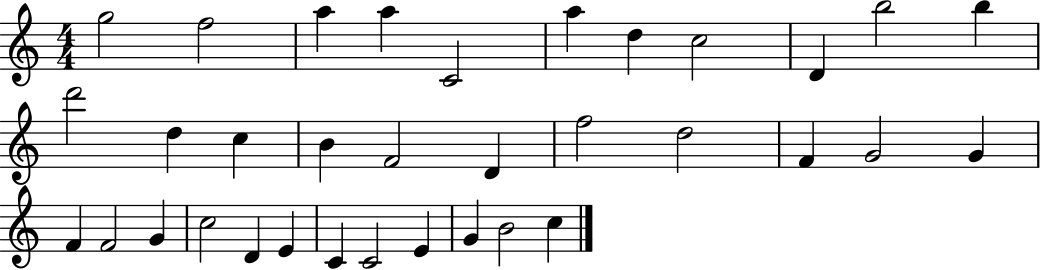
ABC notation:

X:1
T:
M:4/4
L:1/8
K:C
g4 f4 | a2 a2 C4 | a2 d2 c4 | D2 b4 b2 |
d'4 d2 c2 | B2 F4 D2 | f4 d4 | F2 G4 G2 |
F2 F4 G2 | c4 D2 E2 | C2 C4 E2 | G2 B4 c2 |]